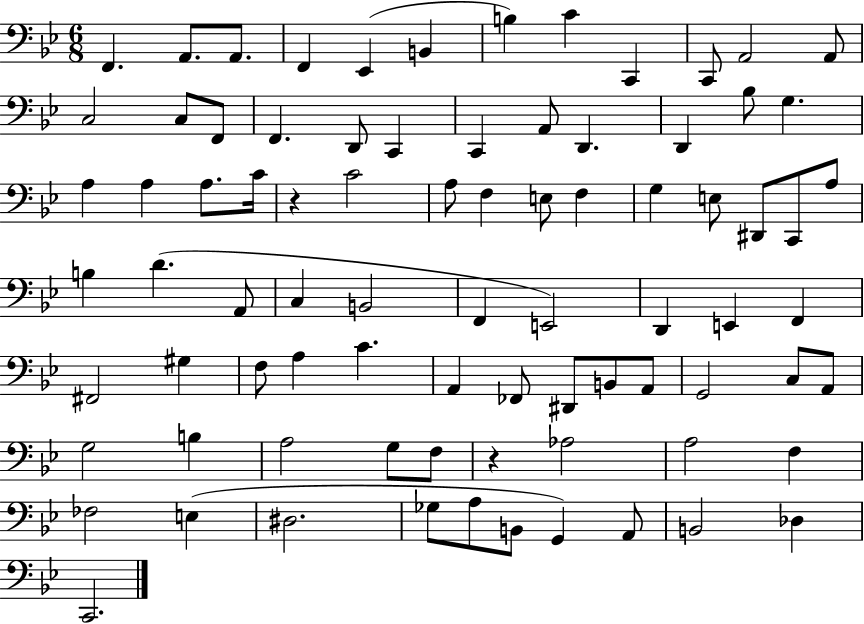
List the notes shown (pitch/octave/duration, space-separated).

F2/q. A2/e. A2/e. F2/q Eb2/q B2/q B3/q C4/q C2/q C2/e A2/h A2/e C3/h C3/e F2/e F2/q. D2/e C2/q C2/q A2/e D2/q. D2/q Bb3/e G3/q. A3/q A3/q A3/e. C4/s R/q C4/h A3/e F3/q E3/e F3/q G3/q E3/e D#2/e C2/e A3/e B3/q D4/q. A2/e C3/q B2/h F2/q E2/h D2/q E2/q F2/q F#2/h G#3/q F3/e A3/q C4/q. A2/q Fb2/e D#2/e B2/e A2/e G2/h C3/e A2/e G3/h B3/q A3/h G3/e F3/e R/q Ab3/h A3/h F3/q Fb3/h E3/q D#3/h. Gb3/e A3/e B2/e G2/q A2/e B2/h Db3/q C2/h.